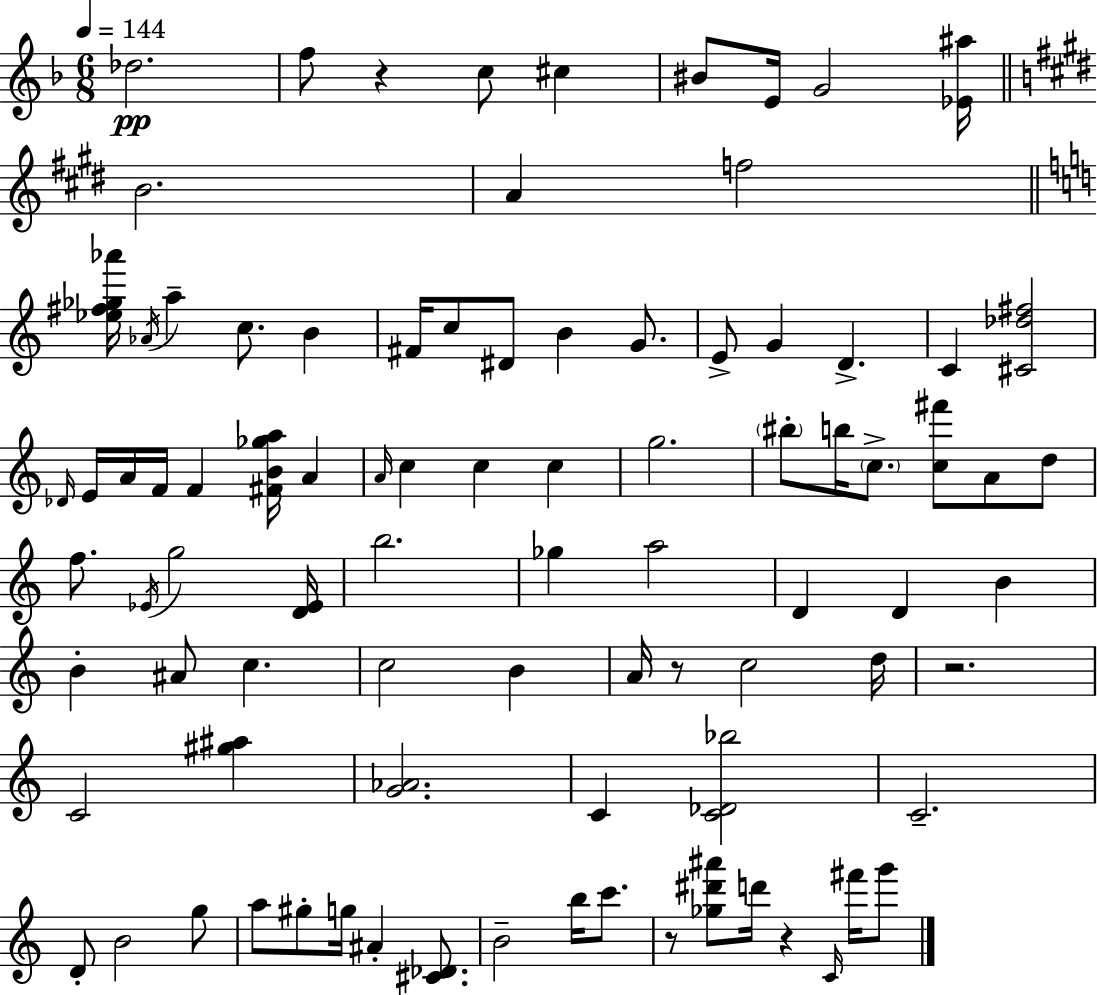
X:1
T:
M:6/8
L:1/8
Q:1/4=144
K:F
!pp!_d6 | f z2 c ^c2 | ^B E/2 G4 [_E^a]/2 ||
K:E
B6 | A2 =f4 ||
K:C
[_e^f_g_a']/2 {/_A/2} !tenuto!=a2 c3/2 B2 | ^F/2 c ^D B2 G3/2 | !accent!E G2 !accent!D3 | C2 [^C_d^f]4 |
{_D/2} E/2 A/2 F/2 F2 [^FB_ga]/2 A2 | {A/2} c2 c2 c2 | g6 | .^b =b/2 !accent!c3/2 [c^f'] A d |
f3/2 {/_E/2} g4 [D_E]/2 | b6 | _g2 a4 | D2 D2 B2 |
.B2 ^A c3 | c4 B2 | A/2 z c4 d/2 | z6 |
C4 [^g^a]2 | [G_A]6 | C2 [C_D_b]4 | !tenuto!C6 |
.D B4 g | a .^g =g/2 .^A2 [^C_D]3/2 | !tenuto!B4 b/2 c'3/2 | z [_g^d'^a'] =d'/2 z2 {C/2} ^f'/2 =g' |]